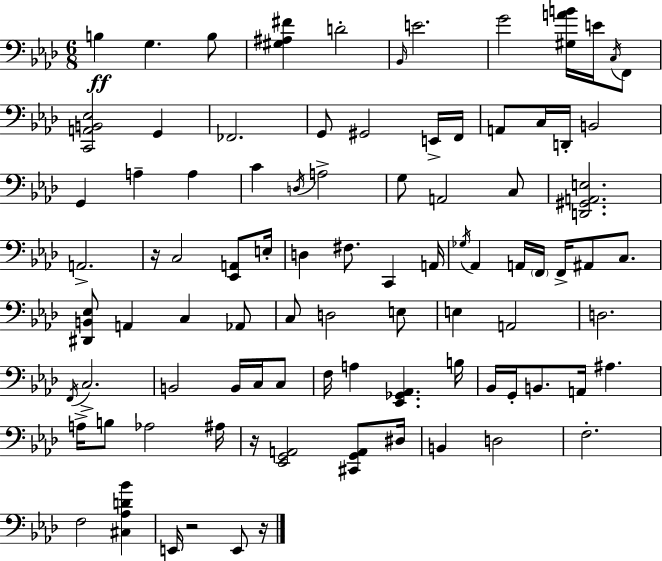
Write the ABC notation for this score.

X:1
T:
M:6/8
L:1/8
K:Ab clef=bass
!ff!=B,2 G,3 =B, | [^G,^A,^F]2 .=D4 | {B,,/2} =E6 | G4 [^G,=A=B]/2 =E/2 {/C,/2} F,, |
[C,,=A,,=B,,E,]4 G,,2 | _F,,6 | G,, ^G,,4 !accent!=E,,/2 F,,/2 | =A,, C,/2 .=D,,/2 =B,,4 |
G,,2 !tenuto!=A,2 =A,2 | C2 {/=D,/2} !accent!=A,4 | G, =A,,4 C, | [=D,,^G,,=A,,=E,]6 |
!accent!=A,,6 | z/2 C,4 [E,,=A,,] .=E,/2 | =D,2 ^F,3/2 C,,2 =A,,/2 | {/_G,/2} A,,2 =A,,/2 F,,/2 !accent!F,,/2 ^A,, C,3/2 |
[^D,,=B,,E,] =A,,2 C,2 _A,, | C, =D,4 =E, | =E,2 =A,,4 | =D,6 |
{/F,,/2} !accent!C,6 | =B,,4 =B,,/2 C,/2 C, | F,/2 =A,2 [E,,_G,,_A,,]3 =B,/2 | B,,/2 .G,,/2 =B,,3/2 =A,,/2 ^A,3 |
!accent!=A,/2 =B, _A,4 ^A,/2 | z/2 [E,,G,,=A,,]4 [^C,,G,,=A,,] ^D,/2 | =B,,2 =D,4 | .F,6 |
F,4 [^C,A,=DB]2 | =E,,/2 z4 =E,, z/2 |]